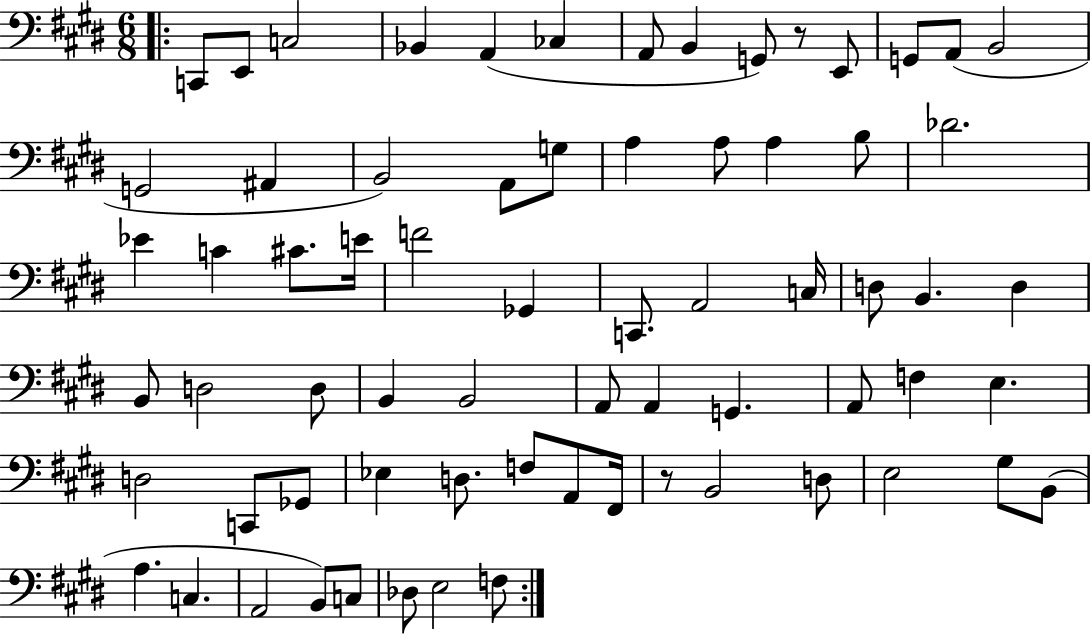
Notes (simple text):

C2/e E2/e C3/h Bb2/q A2/q Cb3/q A2/e B2/q G2/e R/e E2/e G2/e A2/e B2/h G2/h A#2/q B2/h A2/e G3/e A3/q A3/e A3/q B3/e Db4/h. Eb4/q C4/q C#4/e. E4/s F4/h Gb2/q C2/e. A2/h C3/s D3/e B2/q. D3/q B2/e D3/h D3/e B2/q B2/h A2/e A2/q G2/q. A2/e F3/q E3/q. D3/h C2/e Gb2/e Eb3/q D3/e. F3/e A2/e F#2/s R/e B2/h D3/e E3/h G#3/e B2/e A3/q. C3/q. A2/h B2/e C3/e Db3/e E3/h F3/e